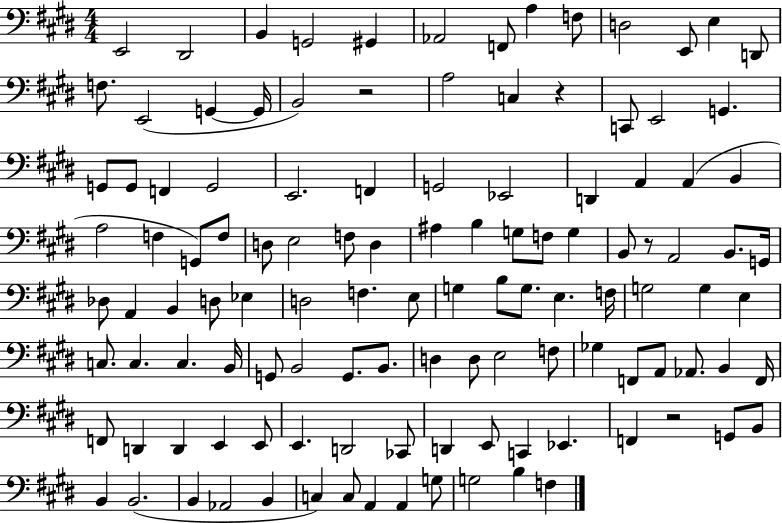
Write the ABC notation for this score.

X:1
T:
M:4/4
L:1/8
K:E clef=bass
E,,4 D,,4 | B,,2 =G,,4 ^G,,2 | _A,,4 =F,, =A,2 =F, | =D,4 E,, E,2 =D,, |
=F,3/2 (E,,4 =G,,2- =G,,/2 | B,,4) z4 | A,4 =C,2 z2 | =C,, E,,4 =G,,3 |
=G,, =G,, =F,,2 =G,,4 | E,,6 =F,,2 | =G,,4 _E,,4 | =D,,2 A,,2 (A,,2 B,,2 |
A,4 =F,2 =G,,) =F, | =D, E,4 =F, =D,2 | ^A,2 B,2 =G, =F, =G,2 | B,, z A,,4 B,,3/2 =G,,/2 |
_D, A,,2 B,,2 =D, _E,2 | =D,4 =F,3 E, | =G,2 B, =G,3/2 E,3 =F,/2 | =G,4 =G,2 E,2 |
=C,3/2 =C,3 =C,3 B,,/2 | =G,, B,,4 =G,,3/2 B,,3/2 | =D,2 =D, E,4 =F, | _G,2 =F,, A,, _A,,3/2 B,,2 =F,,/2 |
=F,, =D,,2 =D,,2 E,,2 E,, | E,,3 =D,,4 _C,, | =D,,2 E,, =C,,2 _E,,3 | =F,,2 z4 =G,, B,, |
B,,2 (B,,6 | B,,2 _A,,4 B,,2 | =C,2) =C, A,,2 A,,2 =G, | =G,4 B,2 =F,2 |]